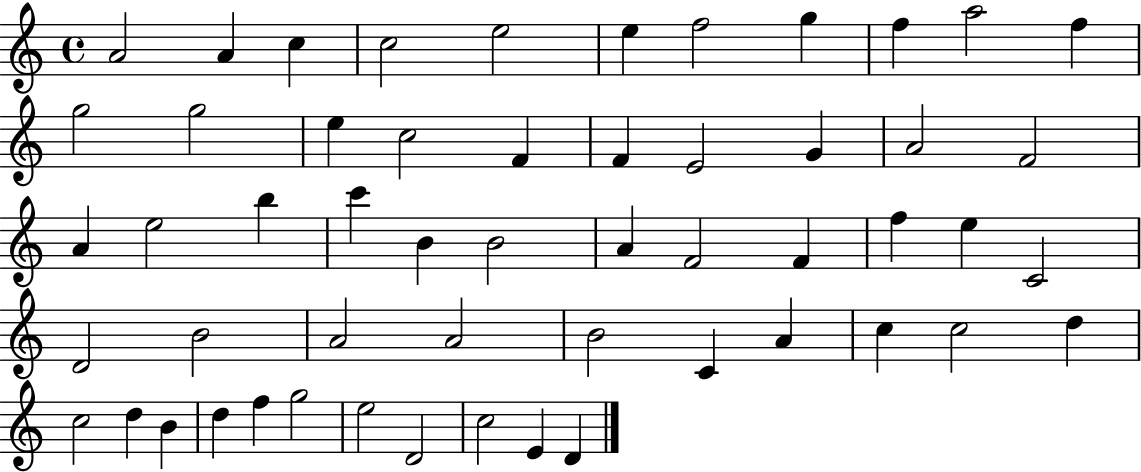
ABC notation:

X:1
T:
M:C
L:1/8
K:C
A4 A2 c2 | c4 e4 | e2 f4 g2 | f2 a4 f2 |
g4 g4 | e2 c4 F2 | F2 E4 G2 | A4 F4 |
A2 e4 b2 | c'2 B2 B4 | A2 F4 F2 | f2 e2 C4 |
D4 B4 | A4 A4 | B4 C2 A2 | c2 c4 d2 |
c4 d2 B2 | d2 f2 g4 | e4 D4 | c4 E2 D2 |]